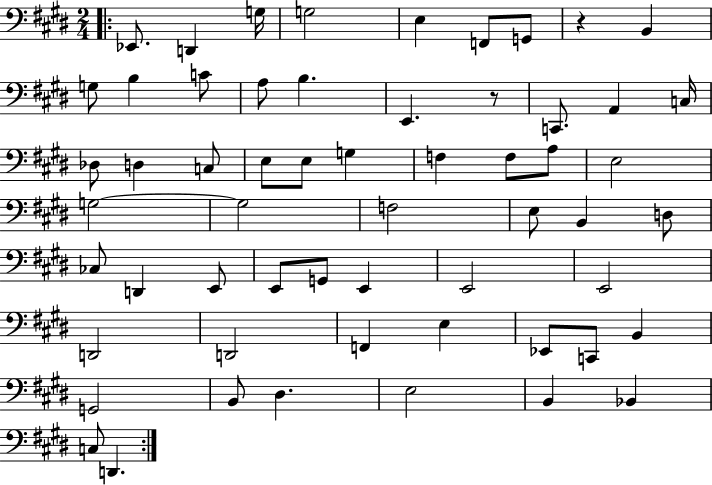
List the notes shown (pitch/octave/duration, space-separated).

Eb2/e. D2/q G3/s G3/h E3/q F2/e G2/e R/q B2/q G3/e B3/q C4/e A3/e B3/q. E2/q. R/e C2/e. A2/q C3/s Db3/e D3/q C3/e E3/e E3/e G3/q F3/q F3/e A3/e E3/h G3/h G3/h F3/h E3/e B2/q D3/e Cb3/e D2/q E2/e E2/e G2/e E2/q E2/h E2/h D2/h D2/h F2/q E3/q Eb2/e C2/e B2/q G2/h B2/e D#3/q. E3/h B2/q Bb2/q C3/e D2/q.